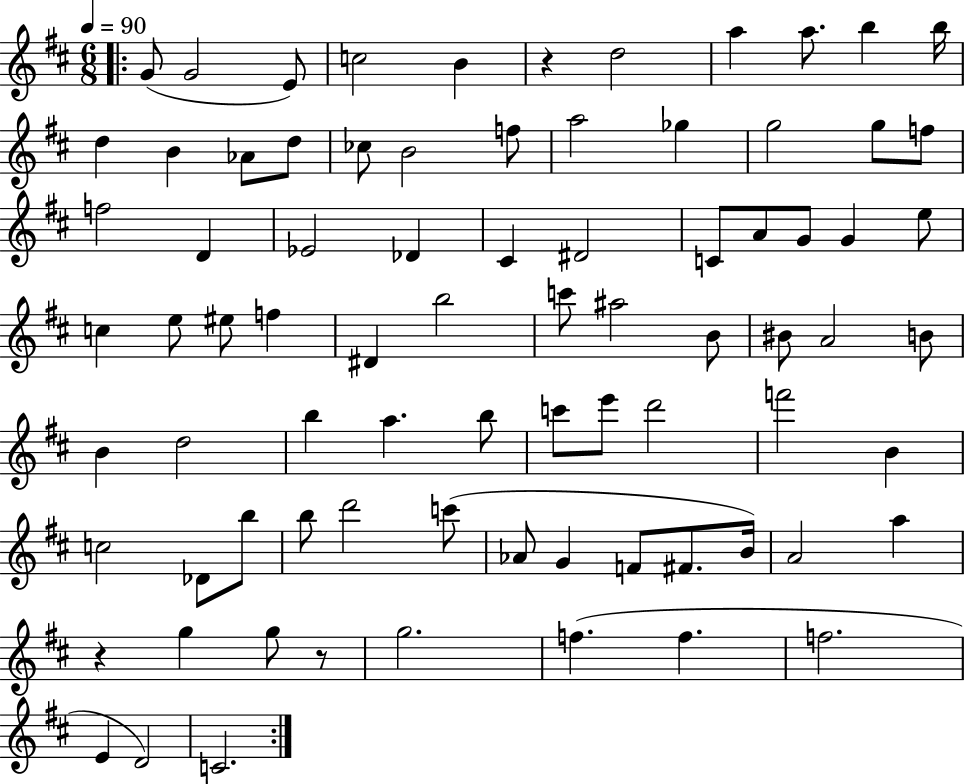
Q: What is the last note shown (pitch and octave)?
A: C4